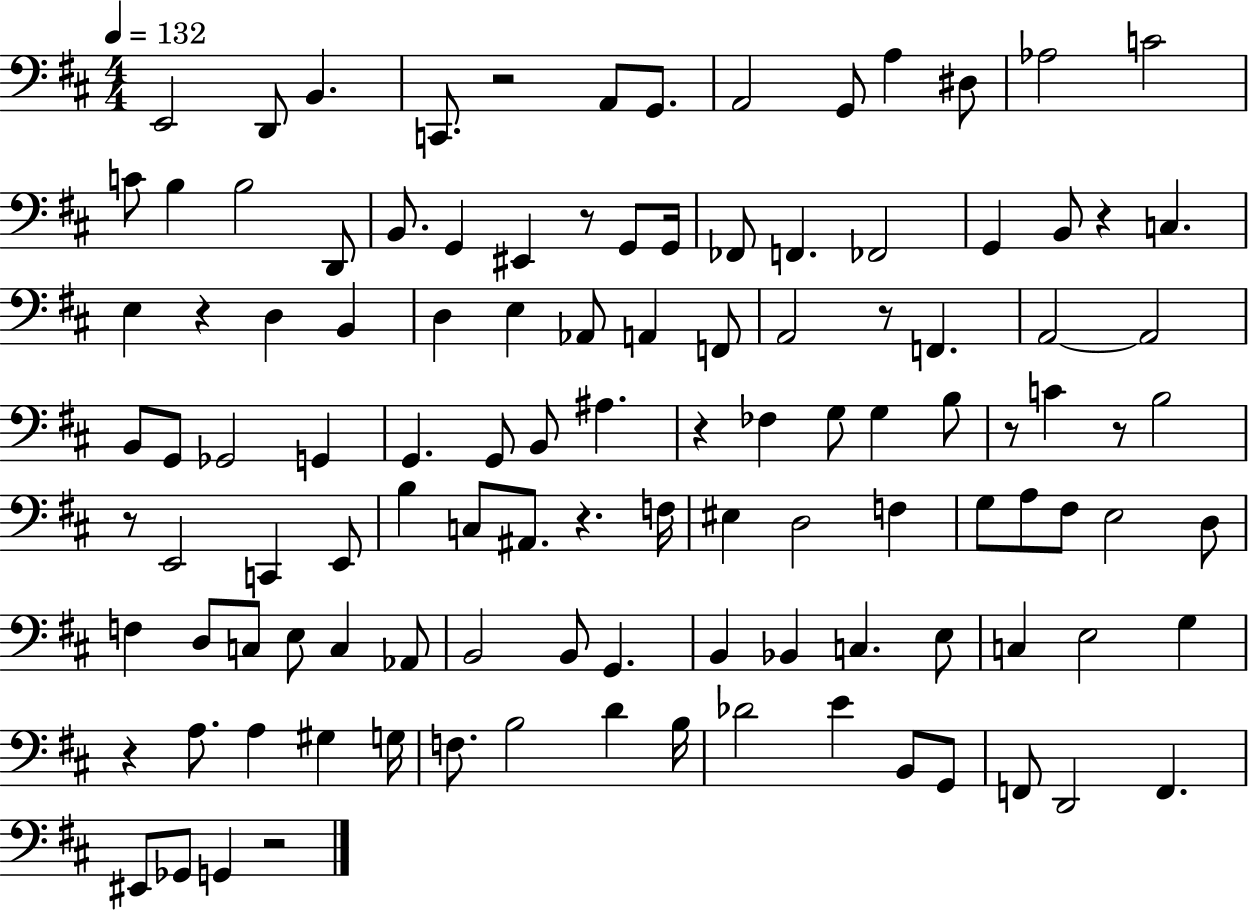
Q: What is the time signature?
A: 4/4